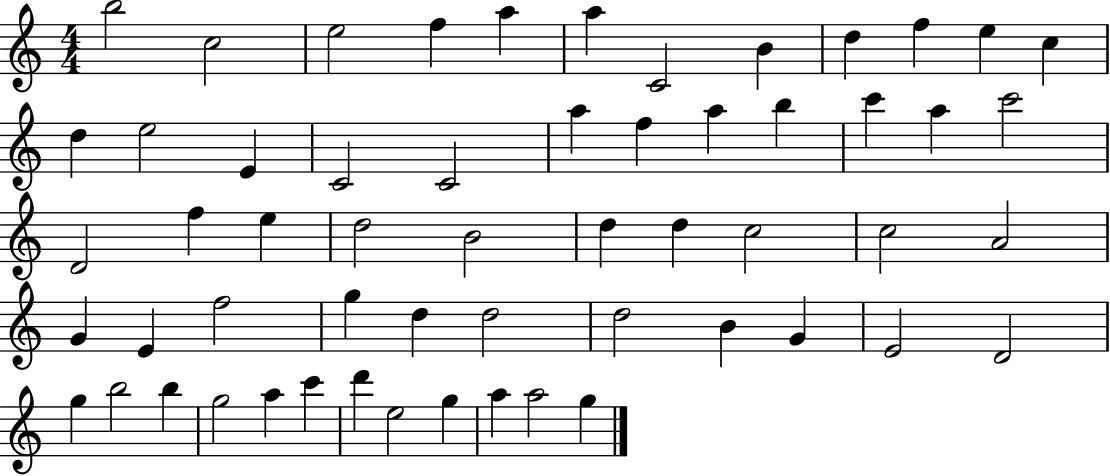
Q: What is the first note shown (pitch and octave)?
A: B5